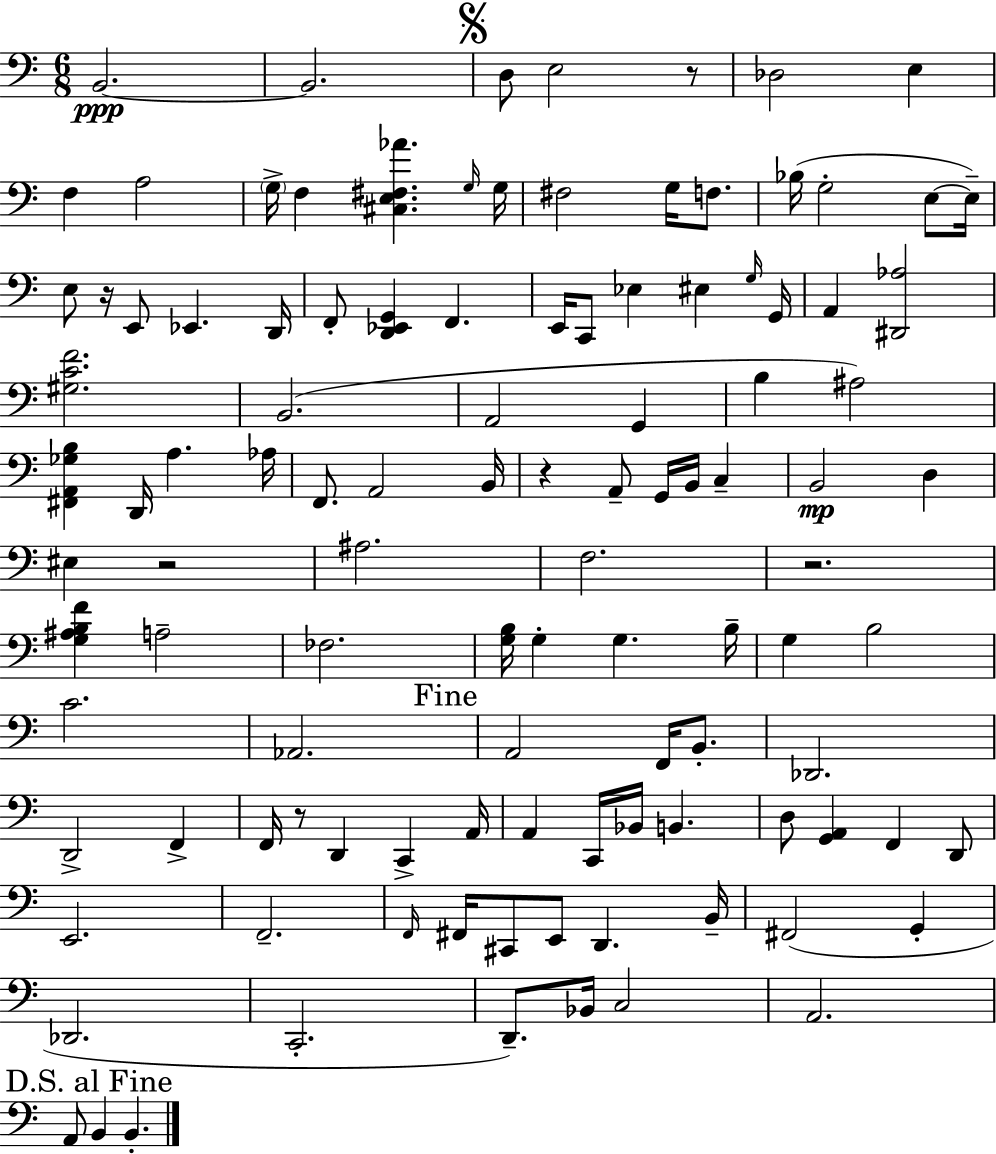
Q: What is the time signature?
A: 6/8